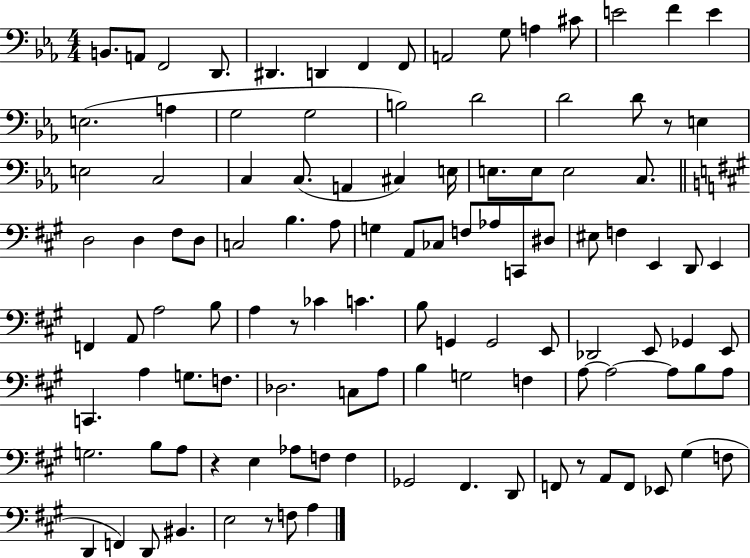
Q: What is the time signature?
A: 4/4